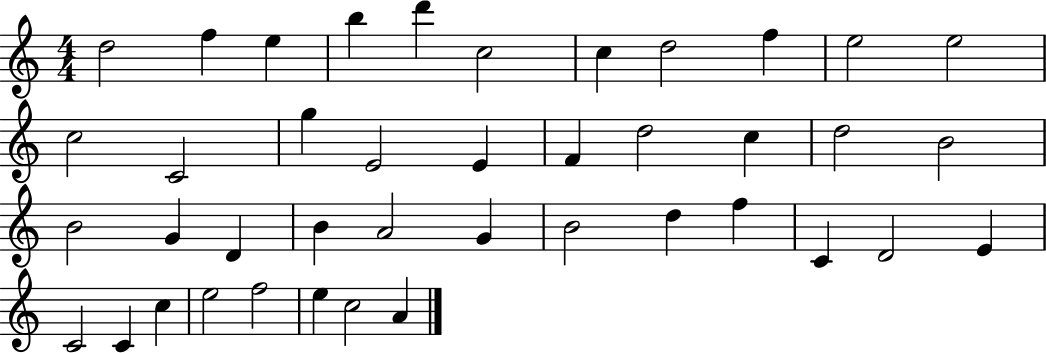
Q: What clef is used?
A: treble